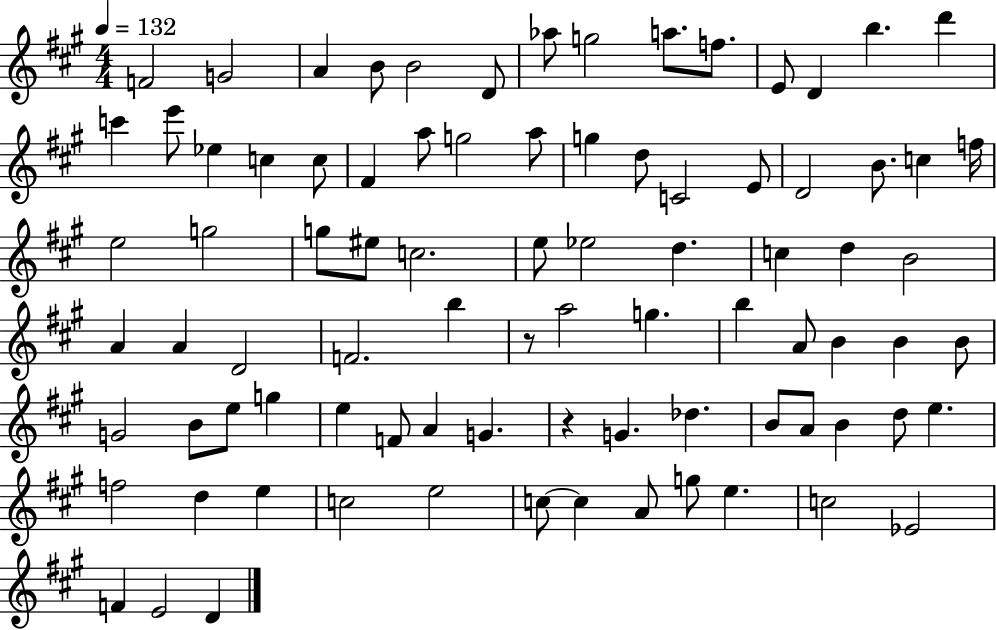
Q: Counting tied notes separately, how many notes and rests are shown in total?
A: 86